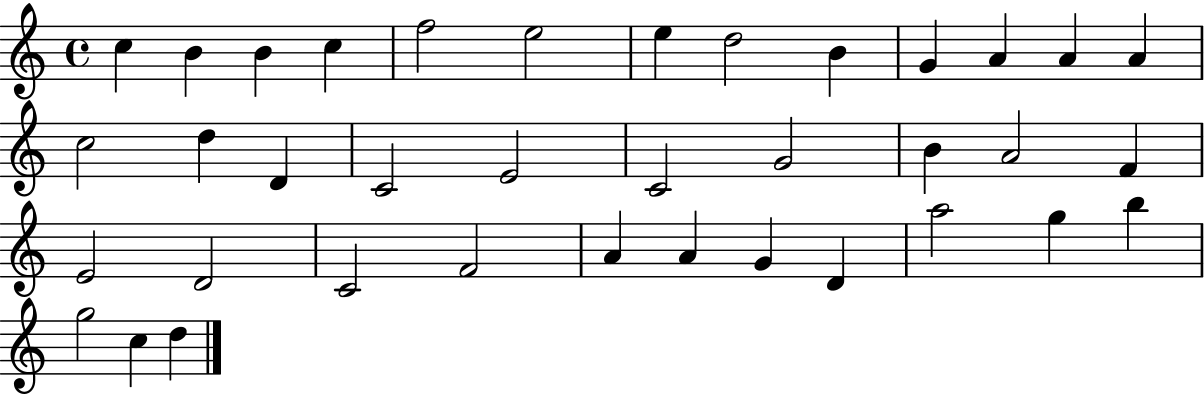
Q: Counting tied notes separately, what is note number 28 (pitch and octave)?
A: A4